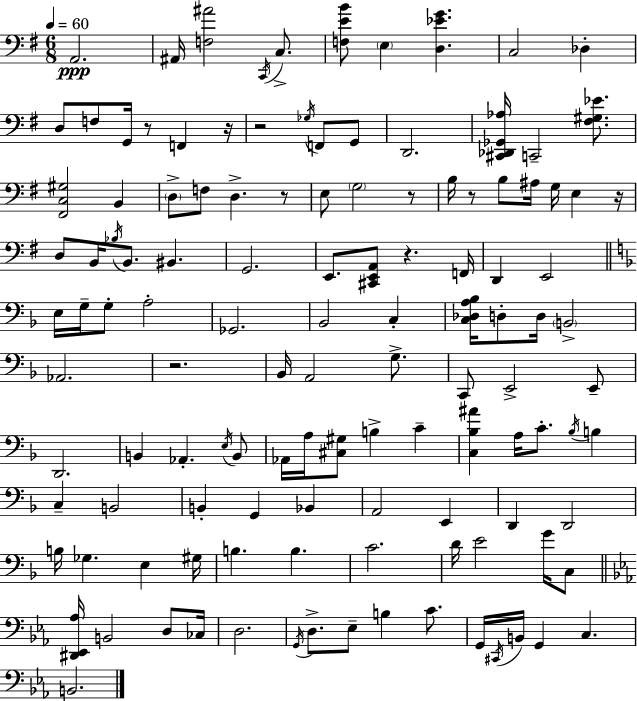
X:1
T:
M:6/8
L:1/8
Q:1/4=60
K:G clef=bass
!ppp!A,,6 | ^A,,/2 [=F,^A]4 {/C,,/2} !accent!C,3/2 | [=F,EB] E,2 [D,_EG]3 | C,4 ._D,2 |
D, =F, G,,/2 z =F,,2 z/2 | z4 {/_G,/2} =F,, =G,, | D,,6 | [^C,,_D,,_G,,_A,]/2 !tenuto!=C,,4 [F,^G,_E]3/2 |
[F,,C,^G,]4 B,,2 | !accent!D, =F, !accent!D,3 z | E, G,4 z | B,/2 z B, ^A,/2 G,/2 E,2 z/2 |
D, B,,/2 {/_B,/2} =B,,3/2 ^B,,3 | G,,6 | E,,3/2 [^C,,E,,A,,] z3 =F,,/2 | D,,2 E,,4 ||
K:Dm clef=bass
E,/2 !tenuto!G,/2 .G, .A,4 | _G,,6 | B,,4 .C,2 | [C,_D,A,B,]/2 .=D, =D,/2 !accent!=B,,4 |
_A,,6 | z6 | B,,/2 A,,4 !accent!G,3/2 | C,, !accent!E,,4 !tenuto!E,, |
D,,6 | =B,,2 ._A,,3 {/E,/2} =B,, | _A,,/2 =A,/2 [^C,^G,] !accent!=B,2 !tenuto!=C2 | [C,B,^A]2 =A,/2 .C3/2 {/B,/2} =B,2 |
!tenuto!C,2 =B,,4 | .=B,,2 G,,2 _B,,2 | A,,4 E,,2 | D,,2 D,,4 |
=B,/2 _G,3 E,2 ^G,/2 | =B,3 =B,3 | C6 | D/2 E4 G/2 C, ||
K:Cm clef=bass
[^D,,E,,A,]/2 =B,,4 =D, _C,/2 | D,6 | {/G,,/2} !accent!D,3/2 !tenuto!E, =B,2 C3/2 | G,,/2 {/^C,,/2} =B,,/2 G,,2 =C,3 |
=B,,6 |]